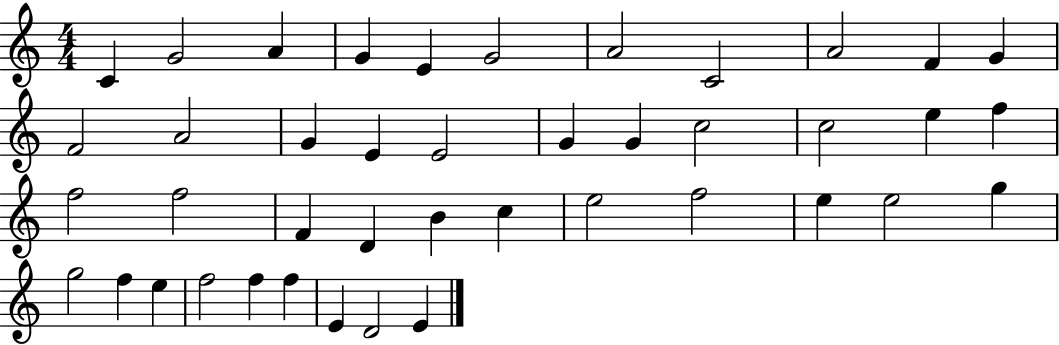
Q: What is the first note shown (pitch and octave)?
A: C4